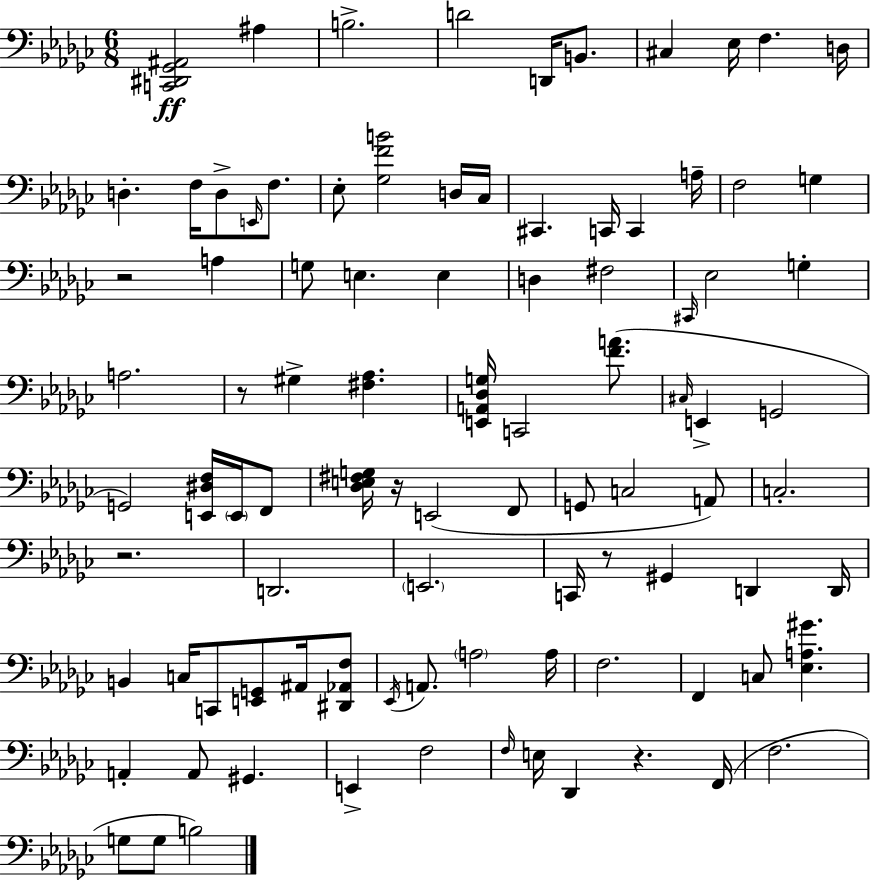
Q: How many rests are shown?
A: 6